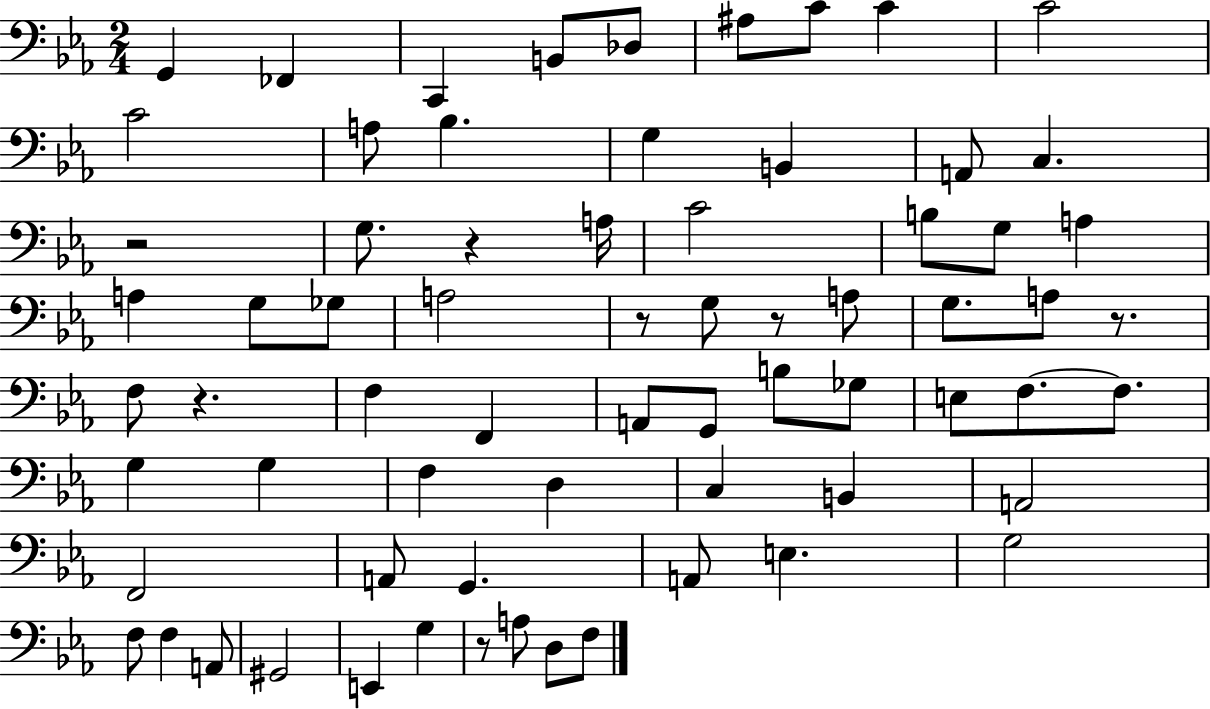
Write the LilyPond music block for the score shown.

{
  \clef bass
  \numericTimeSignature
  \time 2/4
  \key ees \major
  g,4 fes,4 | c,4 b,8 des8 | ais8 c'8 c'4 | c'2 | \break c'2 | a8 bes4. | g4 b,4 | a,8 c4. | \break r2 | g8. r4 a16 | c'2 | b8 g8 a4 | \break a4 g8 ges8 | a2 | r8 g8 r8 a8 | g8. a8 r8. | \break f8 r4. | f4 f,4 | a,8 g,8 b8 ges8 | e8 f8.~ f8. | \break g4 g4 | f4 d4 | c4 b,4 | a,2 | \break f,2 | a,8 g,4. | a,8 e4. | g2 | \break f8 f4 a,8 | gis,2 | e,4 g4 | r8 a8 d8 f8 | \break \bar "|."
}